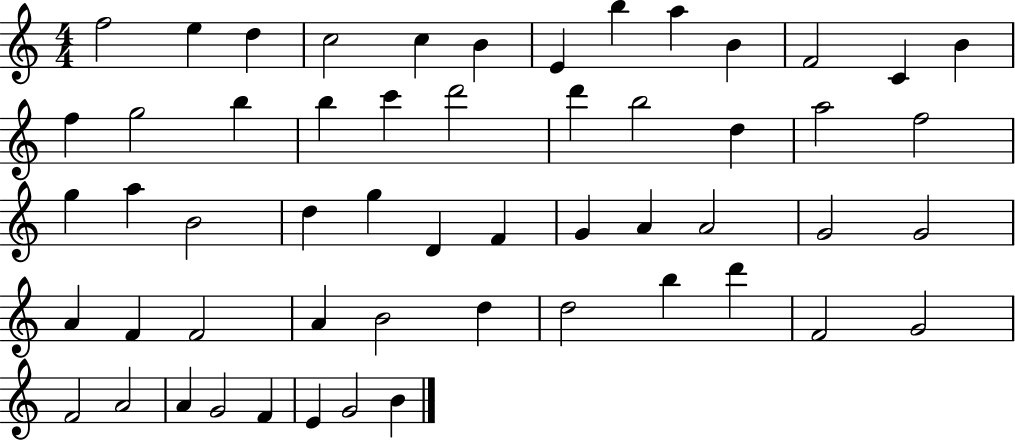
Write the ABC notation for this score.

X:1
T:
M:4/4
L:1/8
K:C
f4 e2 d2 | c4 c2 B2 | E2 b2 a2 B2 | F4 C2 B2 |
f2 g4 b2 | b2 c'2 d'4 | d'2 b4 d2 | a4 f4 |
g2 a2 B4 | d2 g2 D2 F2 | G2 A2 A4 | G4 G4 |
A2 F2 F4 | A2 B4 d2 | d4 b2 d'2 | F4 G4 |
F4 A4 | A2 G4 F2 | E2 G4 B2 |]